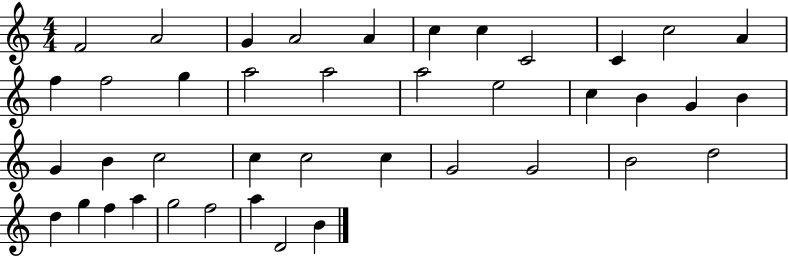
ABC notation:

X:1
T:
M:4/4
L:1/8
K:C
F4 A4 | G2 A4 A2 | c2 c2 C4 | C2 c4 A2 |
f2 f4 g2 | a4 a4 | a4 e4 | c2 B2 G2 B2 |
G2 B2 c4 | c2 c4 c2 | G4 G4 | B4 d4 |
d2 g2 f2 a2 | g4 f4 | a2 D4 B2 |]